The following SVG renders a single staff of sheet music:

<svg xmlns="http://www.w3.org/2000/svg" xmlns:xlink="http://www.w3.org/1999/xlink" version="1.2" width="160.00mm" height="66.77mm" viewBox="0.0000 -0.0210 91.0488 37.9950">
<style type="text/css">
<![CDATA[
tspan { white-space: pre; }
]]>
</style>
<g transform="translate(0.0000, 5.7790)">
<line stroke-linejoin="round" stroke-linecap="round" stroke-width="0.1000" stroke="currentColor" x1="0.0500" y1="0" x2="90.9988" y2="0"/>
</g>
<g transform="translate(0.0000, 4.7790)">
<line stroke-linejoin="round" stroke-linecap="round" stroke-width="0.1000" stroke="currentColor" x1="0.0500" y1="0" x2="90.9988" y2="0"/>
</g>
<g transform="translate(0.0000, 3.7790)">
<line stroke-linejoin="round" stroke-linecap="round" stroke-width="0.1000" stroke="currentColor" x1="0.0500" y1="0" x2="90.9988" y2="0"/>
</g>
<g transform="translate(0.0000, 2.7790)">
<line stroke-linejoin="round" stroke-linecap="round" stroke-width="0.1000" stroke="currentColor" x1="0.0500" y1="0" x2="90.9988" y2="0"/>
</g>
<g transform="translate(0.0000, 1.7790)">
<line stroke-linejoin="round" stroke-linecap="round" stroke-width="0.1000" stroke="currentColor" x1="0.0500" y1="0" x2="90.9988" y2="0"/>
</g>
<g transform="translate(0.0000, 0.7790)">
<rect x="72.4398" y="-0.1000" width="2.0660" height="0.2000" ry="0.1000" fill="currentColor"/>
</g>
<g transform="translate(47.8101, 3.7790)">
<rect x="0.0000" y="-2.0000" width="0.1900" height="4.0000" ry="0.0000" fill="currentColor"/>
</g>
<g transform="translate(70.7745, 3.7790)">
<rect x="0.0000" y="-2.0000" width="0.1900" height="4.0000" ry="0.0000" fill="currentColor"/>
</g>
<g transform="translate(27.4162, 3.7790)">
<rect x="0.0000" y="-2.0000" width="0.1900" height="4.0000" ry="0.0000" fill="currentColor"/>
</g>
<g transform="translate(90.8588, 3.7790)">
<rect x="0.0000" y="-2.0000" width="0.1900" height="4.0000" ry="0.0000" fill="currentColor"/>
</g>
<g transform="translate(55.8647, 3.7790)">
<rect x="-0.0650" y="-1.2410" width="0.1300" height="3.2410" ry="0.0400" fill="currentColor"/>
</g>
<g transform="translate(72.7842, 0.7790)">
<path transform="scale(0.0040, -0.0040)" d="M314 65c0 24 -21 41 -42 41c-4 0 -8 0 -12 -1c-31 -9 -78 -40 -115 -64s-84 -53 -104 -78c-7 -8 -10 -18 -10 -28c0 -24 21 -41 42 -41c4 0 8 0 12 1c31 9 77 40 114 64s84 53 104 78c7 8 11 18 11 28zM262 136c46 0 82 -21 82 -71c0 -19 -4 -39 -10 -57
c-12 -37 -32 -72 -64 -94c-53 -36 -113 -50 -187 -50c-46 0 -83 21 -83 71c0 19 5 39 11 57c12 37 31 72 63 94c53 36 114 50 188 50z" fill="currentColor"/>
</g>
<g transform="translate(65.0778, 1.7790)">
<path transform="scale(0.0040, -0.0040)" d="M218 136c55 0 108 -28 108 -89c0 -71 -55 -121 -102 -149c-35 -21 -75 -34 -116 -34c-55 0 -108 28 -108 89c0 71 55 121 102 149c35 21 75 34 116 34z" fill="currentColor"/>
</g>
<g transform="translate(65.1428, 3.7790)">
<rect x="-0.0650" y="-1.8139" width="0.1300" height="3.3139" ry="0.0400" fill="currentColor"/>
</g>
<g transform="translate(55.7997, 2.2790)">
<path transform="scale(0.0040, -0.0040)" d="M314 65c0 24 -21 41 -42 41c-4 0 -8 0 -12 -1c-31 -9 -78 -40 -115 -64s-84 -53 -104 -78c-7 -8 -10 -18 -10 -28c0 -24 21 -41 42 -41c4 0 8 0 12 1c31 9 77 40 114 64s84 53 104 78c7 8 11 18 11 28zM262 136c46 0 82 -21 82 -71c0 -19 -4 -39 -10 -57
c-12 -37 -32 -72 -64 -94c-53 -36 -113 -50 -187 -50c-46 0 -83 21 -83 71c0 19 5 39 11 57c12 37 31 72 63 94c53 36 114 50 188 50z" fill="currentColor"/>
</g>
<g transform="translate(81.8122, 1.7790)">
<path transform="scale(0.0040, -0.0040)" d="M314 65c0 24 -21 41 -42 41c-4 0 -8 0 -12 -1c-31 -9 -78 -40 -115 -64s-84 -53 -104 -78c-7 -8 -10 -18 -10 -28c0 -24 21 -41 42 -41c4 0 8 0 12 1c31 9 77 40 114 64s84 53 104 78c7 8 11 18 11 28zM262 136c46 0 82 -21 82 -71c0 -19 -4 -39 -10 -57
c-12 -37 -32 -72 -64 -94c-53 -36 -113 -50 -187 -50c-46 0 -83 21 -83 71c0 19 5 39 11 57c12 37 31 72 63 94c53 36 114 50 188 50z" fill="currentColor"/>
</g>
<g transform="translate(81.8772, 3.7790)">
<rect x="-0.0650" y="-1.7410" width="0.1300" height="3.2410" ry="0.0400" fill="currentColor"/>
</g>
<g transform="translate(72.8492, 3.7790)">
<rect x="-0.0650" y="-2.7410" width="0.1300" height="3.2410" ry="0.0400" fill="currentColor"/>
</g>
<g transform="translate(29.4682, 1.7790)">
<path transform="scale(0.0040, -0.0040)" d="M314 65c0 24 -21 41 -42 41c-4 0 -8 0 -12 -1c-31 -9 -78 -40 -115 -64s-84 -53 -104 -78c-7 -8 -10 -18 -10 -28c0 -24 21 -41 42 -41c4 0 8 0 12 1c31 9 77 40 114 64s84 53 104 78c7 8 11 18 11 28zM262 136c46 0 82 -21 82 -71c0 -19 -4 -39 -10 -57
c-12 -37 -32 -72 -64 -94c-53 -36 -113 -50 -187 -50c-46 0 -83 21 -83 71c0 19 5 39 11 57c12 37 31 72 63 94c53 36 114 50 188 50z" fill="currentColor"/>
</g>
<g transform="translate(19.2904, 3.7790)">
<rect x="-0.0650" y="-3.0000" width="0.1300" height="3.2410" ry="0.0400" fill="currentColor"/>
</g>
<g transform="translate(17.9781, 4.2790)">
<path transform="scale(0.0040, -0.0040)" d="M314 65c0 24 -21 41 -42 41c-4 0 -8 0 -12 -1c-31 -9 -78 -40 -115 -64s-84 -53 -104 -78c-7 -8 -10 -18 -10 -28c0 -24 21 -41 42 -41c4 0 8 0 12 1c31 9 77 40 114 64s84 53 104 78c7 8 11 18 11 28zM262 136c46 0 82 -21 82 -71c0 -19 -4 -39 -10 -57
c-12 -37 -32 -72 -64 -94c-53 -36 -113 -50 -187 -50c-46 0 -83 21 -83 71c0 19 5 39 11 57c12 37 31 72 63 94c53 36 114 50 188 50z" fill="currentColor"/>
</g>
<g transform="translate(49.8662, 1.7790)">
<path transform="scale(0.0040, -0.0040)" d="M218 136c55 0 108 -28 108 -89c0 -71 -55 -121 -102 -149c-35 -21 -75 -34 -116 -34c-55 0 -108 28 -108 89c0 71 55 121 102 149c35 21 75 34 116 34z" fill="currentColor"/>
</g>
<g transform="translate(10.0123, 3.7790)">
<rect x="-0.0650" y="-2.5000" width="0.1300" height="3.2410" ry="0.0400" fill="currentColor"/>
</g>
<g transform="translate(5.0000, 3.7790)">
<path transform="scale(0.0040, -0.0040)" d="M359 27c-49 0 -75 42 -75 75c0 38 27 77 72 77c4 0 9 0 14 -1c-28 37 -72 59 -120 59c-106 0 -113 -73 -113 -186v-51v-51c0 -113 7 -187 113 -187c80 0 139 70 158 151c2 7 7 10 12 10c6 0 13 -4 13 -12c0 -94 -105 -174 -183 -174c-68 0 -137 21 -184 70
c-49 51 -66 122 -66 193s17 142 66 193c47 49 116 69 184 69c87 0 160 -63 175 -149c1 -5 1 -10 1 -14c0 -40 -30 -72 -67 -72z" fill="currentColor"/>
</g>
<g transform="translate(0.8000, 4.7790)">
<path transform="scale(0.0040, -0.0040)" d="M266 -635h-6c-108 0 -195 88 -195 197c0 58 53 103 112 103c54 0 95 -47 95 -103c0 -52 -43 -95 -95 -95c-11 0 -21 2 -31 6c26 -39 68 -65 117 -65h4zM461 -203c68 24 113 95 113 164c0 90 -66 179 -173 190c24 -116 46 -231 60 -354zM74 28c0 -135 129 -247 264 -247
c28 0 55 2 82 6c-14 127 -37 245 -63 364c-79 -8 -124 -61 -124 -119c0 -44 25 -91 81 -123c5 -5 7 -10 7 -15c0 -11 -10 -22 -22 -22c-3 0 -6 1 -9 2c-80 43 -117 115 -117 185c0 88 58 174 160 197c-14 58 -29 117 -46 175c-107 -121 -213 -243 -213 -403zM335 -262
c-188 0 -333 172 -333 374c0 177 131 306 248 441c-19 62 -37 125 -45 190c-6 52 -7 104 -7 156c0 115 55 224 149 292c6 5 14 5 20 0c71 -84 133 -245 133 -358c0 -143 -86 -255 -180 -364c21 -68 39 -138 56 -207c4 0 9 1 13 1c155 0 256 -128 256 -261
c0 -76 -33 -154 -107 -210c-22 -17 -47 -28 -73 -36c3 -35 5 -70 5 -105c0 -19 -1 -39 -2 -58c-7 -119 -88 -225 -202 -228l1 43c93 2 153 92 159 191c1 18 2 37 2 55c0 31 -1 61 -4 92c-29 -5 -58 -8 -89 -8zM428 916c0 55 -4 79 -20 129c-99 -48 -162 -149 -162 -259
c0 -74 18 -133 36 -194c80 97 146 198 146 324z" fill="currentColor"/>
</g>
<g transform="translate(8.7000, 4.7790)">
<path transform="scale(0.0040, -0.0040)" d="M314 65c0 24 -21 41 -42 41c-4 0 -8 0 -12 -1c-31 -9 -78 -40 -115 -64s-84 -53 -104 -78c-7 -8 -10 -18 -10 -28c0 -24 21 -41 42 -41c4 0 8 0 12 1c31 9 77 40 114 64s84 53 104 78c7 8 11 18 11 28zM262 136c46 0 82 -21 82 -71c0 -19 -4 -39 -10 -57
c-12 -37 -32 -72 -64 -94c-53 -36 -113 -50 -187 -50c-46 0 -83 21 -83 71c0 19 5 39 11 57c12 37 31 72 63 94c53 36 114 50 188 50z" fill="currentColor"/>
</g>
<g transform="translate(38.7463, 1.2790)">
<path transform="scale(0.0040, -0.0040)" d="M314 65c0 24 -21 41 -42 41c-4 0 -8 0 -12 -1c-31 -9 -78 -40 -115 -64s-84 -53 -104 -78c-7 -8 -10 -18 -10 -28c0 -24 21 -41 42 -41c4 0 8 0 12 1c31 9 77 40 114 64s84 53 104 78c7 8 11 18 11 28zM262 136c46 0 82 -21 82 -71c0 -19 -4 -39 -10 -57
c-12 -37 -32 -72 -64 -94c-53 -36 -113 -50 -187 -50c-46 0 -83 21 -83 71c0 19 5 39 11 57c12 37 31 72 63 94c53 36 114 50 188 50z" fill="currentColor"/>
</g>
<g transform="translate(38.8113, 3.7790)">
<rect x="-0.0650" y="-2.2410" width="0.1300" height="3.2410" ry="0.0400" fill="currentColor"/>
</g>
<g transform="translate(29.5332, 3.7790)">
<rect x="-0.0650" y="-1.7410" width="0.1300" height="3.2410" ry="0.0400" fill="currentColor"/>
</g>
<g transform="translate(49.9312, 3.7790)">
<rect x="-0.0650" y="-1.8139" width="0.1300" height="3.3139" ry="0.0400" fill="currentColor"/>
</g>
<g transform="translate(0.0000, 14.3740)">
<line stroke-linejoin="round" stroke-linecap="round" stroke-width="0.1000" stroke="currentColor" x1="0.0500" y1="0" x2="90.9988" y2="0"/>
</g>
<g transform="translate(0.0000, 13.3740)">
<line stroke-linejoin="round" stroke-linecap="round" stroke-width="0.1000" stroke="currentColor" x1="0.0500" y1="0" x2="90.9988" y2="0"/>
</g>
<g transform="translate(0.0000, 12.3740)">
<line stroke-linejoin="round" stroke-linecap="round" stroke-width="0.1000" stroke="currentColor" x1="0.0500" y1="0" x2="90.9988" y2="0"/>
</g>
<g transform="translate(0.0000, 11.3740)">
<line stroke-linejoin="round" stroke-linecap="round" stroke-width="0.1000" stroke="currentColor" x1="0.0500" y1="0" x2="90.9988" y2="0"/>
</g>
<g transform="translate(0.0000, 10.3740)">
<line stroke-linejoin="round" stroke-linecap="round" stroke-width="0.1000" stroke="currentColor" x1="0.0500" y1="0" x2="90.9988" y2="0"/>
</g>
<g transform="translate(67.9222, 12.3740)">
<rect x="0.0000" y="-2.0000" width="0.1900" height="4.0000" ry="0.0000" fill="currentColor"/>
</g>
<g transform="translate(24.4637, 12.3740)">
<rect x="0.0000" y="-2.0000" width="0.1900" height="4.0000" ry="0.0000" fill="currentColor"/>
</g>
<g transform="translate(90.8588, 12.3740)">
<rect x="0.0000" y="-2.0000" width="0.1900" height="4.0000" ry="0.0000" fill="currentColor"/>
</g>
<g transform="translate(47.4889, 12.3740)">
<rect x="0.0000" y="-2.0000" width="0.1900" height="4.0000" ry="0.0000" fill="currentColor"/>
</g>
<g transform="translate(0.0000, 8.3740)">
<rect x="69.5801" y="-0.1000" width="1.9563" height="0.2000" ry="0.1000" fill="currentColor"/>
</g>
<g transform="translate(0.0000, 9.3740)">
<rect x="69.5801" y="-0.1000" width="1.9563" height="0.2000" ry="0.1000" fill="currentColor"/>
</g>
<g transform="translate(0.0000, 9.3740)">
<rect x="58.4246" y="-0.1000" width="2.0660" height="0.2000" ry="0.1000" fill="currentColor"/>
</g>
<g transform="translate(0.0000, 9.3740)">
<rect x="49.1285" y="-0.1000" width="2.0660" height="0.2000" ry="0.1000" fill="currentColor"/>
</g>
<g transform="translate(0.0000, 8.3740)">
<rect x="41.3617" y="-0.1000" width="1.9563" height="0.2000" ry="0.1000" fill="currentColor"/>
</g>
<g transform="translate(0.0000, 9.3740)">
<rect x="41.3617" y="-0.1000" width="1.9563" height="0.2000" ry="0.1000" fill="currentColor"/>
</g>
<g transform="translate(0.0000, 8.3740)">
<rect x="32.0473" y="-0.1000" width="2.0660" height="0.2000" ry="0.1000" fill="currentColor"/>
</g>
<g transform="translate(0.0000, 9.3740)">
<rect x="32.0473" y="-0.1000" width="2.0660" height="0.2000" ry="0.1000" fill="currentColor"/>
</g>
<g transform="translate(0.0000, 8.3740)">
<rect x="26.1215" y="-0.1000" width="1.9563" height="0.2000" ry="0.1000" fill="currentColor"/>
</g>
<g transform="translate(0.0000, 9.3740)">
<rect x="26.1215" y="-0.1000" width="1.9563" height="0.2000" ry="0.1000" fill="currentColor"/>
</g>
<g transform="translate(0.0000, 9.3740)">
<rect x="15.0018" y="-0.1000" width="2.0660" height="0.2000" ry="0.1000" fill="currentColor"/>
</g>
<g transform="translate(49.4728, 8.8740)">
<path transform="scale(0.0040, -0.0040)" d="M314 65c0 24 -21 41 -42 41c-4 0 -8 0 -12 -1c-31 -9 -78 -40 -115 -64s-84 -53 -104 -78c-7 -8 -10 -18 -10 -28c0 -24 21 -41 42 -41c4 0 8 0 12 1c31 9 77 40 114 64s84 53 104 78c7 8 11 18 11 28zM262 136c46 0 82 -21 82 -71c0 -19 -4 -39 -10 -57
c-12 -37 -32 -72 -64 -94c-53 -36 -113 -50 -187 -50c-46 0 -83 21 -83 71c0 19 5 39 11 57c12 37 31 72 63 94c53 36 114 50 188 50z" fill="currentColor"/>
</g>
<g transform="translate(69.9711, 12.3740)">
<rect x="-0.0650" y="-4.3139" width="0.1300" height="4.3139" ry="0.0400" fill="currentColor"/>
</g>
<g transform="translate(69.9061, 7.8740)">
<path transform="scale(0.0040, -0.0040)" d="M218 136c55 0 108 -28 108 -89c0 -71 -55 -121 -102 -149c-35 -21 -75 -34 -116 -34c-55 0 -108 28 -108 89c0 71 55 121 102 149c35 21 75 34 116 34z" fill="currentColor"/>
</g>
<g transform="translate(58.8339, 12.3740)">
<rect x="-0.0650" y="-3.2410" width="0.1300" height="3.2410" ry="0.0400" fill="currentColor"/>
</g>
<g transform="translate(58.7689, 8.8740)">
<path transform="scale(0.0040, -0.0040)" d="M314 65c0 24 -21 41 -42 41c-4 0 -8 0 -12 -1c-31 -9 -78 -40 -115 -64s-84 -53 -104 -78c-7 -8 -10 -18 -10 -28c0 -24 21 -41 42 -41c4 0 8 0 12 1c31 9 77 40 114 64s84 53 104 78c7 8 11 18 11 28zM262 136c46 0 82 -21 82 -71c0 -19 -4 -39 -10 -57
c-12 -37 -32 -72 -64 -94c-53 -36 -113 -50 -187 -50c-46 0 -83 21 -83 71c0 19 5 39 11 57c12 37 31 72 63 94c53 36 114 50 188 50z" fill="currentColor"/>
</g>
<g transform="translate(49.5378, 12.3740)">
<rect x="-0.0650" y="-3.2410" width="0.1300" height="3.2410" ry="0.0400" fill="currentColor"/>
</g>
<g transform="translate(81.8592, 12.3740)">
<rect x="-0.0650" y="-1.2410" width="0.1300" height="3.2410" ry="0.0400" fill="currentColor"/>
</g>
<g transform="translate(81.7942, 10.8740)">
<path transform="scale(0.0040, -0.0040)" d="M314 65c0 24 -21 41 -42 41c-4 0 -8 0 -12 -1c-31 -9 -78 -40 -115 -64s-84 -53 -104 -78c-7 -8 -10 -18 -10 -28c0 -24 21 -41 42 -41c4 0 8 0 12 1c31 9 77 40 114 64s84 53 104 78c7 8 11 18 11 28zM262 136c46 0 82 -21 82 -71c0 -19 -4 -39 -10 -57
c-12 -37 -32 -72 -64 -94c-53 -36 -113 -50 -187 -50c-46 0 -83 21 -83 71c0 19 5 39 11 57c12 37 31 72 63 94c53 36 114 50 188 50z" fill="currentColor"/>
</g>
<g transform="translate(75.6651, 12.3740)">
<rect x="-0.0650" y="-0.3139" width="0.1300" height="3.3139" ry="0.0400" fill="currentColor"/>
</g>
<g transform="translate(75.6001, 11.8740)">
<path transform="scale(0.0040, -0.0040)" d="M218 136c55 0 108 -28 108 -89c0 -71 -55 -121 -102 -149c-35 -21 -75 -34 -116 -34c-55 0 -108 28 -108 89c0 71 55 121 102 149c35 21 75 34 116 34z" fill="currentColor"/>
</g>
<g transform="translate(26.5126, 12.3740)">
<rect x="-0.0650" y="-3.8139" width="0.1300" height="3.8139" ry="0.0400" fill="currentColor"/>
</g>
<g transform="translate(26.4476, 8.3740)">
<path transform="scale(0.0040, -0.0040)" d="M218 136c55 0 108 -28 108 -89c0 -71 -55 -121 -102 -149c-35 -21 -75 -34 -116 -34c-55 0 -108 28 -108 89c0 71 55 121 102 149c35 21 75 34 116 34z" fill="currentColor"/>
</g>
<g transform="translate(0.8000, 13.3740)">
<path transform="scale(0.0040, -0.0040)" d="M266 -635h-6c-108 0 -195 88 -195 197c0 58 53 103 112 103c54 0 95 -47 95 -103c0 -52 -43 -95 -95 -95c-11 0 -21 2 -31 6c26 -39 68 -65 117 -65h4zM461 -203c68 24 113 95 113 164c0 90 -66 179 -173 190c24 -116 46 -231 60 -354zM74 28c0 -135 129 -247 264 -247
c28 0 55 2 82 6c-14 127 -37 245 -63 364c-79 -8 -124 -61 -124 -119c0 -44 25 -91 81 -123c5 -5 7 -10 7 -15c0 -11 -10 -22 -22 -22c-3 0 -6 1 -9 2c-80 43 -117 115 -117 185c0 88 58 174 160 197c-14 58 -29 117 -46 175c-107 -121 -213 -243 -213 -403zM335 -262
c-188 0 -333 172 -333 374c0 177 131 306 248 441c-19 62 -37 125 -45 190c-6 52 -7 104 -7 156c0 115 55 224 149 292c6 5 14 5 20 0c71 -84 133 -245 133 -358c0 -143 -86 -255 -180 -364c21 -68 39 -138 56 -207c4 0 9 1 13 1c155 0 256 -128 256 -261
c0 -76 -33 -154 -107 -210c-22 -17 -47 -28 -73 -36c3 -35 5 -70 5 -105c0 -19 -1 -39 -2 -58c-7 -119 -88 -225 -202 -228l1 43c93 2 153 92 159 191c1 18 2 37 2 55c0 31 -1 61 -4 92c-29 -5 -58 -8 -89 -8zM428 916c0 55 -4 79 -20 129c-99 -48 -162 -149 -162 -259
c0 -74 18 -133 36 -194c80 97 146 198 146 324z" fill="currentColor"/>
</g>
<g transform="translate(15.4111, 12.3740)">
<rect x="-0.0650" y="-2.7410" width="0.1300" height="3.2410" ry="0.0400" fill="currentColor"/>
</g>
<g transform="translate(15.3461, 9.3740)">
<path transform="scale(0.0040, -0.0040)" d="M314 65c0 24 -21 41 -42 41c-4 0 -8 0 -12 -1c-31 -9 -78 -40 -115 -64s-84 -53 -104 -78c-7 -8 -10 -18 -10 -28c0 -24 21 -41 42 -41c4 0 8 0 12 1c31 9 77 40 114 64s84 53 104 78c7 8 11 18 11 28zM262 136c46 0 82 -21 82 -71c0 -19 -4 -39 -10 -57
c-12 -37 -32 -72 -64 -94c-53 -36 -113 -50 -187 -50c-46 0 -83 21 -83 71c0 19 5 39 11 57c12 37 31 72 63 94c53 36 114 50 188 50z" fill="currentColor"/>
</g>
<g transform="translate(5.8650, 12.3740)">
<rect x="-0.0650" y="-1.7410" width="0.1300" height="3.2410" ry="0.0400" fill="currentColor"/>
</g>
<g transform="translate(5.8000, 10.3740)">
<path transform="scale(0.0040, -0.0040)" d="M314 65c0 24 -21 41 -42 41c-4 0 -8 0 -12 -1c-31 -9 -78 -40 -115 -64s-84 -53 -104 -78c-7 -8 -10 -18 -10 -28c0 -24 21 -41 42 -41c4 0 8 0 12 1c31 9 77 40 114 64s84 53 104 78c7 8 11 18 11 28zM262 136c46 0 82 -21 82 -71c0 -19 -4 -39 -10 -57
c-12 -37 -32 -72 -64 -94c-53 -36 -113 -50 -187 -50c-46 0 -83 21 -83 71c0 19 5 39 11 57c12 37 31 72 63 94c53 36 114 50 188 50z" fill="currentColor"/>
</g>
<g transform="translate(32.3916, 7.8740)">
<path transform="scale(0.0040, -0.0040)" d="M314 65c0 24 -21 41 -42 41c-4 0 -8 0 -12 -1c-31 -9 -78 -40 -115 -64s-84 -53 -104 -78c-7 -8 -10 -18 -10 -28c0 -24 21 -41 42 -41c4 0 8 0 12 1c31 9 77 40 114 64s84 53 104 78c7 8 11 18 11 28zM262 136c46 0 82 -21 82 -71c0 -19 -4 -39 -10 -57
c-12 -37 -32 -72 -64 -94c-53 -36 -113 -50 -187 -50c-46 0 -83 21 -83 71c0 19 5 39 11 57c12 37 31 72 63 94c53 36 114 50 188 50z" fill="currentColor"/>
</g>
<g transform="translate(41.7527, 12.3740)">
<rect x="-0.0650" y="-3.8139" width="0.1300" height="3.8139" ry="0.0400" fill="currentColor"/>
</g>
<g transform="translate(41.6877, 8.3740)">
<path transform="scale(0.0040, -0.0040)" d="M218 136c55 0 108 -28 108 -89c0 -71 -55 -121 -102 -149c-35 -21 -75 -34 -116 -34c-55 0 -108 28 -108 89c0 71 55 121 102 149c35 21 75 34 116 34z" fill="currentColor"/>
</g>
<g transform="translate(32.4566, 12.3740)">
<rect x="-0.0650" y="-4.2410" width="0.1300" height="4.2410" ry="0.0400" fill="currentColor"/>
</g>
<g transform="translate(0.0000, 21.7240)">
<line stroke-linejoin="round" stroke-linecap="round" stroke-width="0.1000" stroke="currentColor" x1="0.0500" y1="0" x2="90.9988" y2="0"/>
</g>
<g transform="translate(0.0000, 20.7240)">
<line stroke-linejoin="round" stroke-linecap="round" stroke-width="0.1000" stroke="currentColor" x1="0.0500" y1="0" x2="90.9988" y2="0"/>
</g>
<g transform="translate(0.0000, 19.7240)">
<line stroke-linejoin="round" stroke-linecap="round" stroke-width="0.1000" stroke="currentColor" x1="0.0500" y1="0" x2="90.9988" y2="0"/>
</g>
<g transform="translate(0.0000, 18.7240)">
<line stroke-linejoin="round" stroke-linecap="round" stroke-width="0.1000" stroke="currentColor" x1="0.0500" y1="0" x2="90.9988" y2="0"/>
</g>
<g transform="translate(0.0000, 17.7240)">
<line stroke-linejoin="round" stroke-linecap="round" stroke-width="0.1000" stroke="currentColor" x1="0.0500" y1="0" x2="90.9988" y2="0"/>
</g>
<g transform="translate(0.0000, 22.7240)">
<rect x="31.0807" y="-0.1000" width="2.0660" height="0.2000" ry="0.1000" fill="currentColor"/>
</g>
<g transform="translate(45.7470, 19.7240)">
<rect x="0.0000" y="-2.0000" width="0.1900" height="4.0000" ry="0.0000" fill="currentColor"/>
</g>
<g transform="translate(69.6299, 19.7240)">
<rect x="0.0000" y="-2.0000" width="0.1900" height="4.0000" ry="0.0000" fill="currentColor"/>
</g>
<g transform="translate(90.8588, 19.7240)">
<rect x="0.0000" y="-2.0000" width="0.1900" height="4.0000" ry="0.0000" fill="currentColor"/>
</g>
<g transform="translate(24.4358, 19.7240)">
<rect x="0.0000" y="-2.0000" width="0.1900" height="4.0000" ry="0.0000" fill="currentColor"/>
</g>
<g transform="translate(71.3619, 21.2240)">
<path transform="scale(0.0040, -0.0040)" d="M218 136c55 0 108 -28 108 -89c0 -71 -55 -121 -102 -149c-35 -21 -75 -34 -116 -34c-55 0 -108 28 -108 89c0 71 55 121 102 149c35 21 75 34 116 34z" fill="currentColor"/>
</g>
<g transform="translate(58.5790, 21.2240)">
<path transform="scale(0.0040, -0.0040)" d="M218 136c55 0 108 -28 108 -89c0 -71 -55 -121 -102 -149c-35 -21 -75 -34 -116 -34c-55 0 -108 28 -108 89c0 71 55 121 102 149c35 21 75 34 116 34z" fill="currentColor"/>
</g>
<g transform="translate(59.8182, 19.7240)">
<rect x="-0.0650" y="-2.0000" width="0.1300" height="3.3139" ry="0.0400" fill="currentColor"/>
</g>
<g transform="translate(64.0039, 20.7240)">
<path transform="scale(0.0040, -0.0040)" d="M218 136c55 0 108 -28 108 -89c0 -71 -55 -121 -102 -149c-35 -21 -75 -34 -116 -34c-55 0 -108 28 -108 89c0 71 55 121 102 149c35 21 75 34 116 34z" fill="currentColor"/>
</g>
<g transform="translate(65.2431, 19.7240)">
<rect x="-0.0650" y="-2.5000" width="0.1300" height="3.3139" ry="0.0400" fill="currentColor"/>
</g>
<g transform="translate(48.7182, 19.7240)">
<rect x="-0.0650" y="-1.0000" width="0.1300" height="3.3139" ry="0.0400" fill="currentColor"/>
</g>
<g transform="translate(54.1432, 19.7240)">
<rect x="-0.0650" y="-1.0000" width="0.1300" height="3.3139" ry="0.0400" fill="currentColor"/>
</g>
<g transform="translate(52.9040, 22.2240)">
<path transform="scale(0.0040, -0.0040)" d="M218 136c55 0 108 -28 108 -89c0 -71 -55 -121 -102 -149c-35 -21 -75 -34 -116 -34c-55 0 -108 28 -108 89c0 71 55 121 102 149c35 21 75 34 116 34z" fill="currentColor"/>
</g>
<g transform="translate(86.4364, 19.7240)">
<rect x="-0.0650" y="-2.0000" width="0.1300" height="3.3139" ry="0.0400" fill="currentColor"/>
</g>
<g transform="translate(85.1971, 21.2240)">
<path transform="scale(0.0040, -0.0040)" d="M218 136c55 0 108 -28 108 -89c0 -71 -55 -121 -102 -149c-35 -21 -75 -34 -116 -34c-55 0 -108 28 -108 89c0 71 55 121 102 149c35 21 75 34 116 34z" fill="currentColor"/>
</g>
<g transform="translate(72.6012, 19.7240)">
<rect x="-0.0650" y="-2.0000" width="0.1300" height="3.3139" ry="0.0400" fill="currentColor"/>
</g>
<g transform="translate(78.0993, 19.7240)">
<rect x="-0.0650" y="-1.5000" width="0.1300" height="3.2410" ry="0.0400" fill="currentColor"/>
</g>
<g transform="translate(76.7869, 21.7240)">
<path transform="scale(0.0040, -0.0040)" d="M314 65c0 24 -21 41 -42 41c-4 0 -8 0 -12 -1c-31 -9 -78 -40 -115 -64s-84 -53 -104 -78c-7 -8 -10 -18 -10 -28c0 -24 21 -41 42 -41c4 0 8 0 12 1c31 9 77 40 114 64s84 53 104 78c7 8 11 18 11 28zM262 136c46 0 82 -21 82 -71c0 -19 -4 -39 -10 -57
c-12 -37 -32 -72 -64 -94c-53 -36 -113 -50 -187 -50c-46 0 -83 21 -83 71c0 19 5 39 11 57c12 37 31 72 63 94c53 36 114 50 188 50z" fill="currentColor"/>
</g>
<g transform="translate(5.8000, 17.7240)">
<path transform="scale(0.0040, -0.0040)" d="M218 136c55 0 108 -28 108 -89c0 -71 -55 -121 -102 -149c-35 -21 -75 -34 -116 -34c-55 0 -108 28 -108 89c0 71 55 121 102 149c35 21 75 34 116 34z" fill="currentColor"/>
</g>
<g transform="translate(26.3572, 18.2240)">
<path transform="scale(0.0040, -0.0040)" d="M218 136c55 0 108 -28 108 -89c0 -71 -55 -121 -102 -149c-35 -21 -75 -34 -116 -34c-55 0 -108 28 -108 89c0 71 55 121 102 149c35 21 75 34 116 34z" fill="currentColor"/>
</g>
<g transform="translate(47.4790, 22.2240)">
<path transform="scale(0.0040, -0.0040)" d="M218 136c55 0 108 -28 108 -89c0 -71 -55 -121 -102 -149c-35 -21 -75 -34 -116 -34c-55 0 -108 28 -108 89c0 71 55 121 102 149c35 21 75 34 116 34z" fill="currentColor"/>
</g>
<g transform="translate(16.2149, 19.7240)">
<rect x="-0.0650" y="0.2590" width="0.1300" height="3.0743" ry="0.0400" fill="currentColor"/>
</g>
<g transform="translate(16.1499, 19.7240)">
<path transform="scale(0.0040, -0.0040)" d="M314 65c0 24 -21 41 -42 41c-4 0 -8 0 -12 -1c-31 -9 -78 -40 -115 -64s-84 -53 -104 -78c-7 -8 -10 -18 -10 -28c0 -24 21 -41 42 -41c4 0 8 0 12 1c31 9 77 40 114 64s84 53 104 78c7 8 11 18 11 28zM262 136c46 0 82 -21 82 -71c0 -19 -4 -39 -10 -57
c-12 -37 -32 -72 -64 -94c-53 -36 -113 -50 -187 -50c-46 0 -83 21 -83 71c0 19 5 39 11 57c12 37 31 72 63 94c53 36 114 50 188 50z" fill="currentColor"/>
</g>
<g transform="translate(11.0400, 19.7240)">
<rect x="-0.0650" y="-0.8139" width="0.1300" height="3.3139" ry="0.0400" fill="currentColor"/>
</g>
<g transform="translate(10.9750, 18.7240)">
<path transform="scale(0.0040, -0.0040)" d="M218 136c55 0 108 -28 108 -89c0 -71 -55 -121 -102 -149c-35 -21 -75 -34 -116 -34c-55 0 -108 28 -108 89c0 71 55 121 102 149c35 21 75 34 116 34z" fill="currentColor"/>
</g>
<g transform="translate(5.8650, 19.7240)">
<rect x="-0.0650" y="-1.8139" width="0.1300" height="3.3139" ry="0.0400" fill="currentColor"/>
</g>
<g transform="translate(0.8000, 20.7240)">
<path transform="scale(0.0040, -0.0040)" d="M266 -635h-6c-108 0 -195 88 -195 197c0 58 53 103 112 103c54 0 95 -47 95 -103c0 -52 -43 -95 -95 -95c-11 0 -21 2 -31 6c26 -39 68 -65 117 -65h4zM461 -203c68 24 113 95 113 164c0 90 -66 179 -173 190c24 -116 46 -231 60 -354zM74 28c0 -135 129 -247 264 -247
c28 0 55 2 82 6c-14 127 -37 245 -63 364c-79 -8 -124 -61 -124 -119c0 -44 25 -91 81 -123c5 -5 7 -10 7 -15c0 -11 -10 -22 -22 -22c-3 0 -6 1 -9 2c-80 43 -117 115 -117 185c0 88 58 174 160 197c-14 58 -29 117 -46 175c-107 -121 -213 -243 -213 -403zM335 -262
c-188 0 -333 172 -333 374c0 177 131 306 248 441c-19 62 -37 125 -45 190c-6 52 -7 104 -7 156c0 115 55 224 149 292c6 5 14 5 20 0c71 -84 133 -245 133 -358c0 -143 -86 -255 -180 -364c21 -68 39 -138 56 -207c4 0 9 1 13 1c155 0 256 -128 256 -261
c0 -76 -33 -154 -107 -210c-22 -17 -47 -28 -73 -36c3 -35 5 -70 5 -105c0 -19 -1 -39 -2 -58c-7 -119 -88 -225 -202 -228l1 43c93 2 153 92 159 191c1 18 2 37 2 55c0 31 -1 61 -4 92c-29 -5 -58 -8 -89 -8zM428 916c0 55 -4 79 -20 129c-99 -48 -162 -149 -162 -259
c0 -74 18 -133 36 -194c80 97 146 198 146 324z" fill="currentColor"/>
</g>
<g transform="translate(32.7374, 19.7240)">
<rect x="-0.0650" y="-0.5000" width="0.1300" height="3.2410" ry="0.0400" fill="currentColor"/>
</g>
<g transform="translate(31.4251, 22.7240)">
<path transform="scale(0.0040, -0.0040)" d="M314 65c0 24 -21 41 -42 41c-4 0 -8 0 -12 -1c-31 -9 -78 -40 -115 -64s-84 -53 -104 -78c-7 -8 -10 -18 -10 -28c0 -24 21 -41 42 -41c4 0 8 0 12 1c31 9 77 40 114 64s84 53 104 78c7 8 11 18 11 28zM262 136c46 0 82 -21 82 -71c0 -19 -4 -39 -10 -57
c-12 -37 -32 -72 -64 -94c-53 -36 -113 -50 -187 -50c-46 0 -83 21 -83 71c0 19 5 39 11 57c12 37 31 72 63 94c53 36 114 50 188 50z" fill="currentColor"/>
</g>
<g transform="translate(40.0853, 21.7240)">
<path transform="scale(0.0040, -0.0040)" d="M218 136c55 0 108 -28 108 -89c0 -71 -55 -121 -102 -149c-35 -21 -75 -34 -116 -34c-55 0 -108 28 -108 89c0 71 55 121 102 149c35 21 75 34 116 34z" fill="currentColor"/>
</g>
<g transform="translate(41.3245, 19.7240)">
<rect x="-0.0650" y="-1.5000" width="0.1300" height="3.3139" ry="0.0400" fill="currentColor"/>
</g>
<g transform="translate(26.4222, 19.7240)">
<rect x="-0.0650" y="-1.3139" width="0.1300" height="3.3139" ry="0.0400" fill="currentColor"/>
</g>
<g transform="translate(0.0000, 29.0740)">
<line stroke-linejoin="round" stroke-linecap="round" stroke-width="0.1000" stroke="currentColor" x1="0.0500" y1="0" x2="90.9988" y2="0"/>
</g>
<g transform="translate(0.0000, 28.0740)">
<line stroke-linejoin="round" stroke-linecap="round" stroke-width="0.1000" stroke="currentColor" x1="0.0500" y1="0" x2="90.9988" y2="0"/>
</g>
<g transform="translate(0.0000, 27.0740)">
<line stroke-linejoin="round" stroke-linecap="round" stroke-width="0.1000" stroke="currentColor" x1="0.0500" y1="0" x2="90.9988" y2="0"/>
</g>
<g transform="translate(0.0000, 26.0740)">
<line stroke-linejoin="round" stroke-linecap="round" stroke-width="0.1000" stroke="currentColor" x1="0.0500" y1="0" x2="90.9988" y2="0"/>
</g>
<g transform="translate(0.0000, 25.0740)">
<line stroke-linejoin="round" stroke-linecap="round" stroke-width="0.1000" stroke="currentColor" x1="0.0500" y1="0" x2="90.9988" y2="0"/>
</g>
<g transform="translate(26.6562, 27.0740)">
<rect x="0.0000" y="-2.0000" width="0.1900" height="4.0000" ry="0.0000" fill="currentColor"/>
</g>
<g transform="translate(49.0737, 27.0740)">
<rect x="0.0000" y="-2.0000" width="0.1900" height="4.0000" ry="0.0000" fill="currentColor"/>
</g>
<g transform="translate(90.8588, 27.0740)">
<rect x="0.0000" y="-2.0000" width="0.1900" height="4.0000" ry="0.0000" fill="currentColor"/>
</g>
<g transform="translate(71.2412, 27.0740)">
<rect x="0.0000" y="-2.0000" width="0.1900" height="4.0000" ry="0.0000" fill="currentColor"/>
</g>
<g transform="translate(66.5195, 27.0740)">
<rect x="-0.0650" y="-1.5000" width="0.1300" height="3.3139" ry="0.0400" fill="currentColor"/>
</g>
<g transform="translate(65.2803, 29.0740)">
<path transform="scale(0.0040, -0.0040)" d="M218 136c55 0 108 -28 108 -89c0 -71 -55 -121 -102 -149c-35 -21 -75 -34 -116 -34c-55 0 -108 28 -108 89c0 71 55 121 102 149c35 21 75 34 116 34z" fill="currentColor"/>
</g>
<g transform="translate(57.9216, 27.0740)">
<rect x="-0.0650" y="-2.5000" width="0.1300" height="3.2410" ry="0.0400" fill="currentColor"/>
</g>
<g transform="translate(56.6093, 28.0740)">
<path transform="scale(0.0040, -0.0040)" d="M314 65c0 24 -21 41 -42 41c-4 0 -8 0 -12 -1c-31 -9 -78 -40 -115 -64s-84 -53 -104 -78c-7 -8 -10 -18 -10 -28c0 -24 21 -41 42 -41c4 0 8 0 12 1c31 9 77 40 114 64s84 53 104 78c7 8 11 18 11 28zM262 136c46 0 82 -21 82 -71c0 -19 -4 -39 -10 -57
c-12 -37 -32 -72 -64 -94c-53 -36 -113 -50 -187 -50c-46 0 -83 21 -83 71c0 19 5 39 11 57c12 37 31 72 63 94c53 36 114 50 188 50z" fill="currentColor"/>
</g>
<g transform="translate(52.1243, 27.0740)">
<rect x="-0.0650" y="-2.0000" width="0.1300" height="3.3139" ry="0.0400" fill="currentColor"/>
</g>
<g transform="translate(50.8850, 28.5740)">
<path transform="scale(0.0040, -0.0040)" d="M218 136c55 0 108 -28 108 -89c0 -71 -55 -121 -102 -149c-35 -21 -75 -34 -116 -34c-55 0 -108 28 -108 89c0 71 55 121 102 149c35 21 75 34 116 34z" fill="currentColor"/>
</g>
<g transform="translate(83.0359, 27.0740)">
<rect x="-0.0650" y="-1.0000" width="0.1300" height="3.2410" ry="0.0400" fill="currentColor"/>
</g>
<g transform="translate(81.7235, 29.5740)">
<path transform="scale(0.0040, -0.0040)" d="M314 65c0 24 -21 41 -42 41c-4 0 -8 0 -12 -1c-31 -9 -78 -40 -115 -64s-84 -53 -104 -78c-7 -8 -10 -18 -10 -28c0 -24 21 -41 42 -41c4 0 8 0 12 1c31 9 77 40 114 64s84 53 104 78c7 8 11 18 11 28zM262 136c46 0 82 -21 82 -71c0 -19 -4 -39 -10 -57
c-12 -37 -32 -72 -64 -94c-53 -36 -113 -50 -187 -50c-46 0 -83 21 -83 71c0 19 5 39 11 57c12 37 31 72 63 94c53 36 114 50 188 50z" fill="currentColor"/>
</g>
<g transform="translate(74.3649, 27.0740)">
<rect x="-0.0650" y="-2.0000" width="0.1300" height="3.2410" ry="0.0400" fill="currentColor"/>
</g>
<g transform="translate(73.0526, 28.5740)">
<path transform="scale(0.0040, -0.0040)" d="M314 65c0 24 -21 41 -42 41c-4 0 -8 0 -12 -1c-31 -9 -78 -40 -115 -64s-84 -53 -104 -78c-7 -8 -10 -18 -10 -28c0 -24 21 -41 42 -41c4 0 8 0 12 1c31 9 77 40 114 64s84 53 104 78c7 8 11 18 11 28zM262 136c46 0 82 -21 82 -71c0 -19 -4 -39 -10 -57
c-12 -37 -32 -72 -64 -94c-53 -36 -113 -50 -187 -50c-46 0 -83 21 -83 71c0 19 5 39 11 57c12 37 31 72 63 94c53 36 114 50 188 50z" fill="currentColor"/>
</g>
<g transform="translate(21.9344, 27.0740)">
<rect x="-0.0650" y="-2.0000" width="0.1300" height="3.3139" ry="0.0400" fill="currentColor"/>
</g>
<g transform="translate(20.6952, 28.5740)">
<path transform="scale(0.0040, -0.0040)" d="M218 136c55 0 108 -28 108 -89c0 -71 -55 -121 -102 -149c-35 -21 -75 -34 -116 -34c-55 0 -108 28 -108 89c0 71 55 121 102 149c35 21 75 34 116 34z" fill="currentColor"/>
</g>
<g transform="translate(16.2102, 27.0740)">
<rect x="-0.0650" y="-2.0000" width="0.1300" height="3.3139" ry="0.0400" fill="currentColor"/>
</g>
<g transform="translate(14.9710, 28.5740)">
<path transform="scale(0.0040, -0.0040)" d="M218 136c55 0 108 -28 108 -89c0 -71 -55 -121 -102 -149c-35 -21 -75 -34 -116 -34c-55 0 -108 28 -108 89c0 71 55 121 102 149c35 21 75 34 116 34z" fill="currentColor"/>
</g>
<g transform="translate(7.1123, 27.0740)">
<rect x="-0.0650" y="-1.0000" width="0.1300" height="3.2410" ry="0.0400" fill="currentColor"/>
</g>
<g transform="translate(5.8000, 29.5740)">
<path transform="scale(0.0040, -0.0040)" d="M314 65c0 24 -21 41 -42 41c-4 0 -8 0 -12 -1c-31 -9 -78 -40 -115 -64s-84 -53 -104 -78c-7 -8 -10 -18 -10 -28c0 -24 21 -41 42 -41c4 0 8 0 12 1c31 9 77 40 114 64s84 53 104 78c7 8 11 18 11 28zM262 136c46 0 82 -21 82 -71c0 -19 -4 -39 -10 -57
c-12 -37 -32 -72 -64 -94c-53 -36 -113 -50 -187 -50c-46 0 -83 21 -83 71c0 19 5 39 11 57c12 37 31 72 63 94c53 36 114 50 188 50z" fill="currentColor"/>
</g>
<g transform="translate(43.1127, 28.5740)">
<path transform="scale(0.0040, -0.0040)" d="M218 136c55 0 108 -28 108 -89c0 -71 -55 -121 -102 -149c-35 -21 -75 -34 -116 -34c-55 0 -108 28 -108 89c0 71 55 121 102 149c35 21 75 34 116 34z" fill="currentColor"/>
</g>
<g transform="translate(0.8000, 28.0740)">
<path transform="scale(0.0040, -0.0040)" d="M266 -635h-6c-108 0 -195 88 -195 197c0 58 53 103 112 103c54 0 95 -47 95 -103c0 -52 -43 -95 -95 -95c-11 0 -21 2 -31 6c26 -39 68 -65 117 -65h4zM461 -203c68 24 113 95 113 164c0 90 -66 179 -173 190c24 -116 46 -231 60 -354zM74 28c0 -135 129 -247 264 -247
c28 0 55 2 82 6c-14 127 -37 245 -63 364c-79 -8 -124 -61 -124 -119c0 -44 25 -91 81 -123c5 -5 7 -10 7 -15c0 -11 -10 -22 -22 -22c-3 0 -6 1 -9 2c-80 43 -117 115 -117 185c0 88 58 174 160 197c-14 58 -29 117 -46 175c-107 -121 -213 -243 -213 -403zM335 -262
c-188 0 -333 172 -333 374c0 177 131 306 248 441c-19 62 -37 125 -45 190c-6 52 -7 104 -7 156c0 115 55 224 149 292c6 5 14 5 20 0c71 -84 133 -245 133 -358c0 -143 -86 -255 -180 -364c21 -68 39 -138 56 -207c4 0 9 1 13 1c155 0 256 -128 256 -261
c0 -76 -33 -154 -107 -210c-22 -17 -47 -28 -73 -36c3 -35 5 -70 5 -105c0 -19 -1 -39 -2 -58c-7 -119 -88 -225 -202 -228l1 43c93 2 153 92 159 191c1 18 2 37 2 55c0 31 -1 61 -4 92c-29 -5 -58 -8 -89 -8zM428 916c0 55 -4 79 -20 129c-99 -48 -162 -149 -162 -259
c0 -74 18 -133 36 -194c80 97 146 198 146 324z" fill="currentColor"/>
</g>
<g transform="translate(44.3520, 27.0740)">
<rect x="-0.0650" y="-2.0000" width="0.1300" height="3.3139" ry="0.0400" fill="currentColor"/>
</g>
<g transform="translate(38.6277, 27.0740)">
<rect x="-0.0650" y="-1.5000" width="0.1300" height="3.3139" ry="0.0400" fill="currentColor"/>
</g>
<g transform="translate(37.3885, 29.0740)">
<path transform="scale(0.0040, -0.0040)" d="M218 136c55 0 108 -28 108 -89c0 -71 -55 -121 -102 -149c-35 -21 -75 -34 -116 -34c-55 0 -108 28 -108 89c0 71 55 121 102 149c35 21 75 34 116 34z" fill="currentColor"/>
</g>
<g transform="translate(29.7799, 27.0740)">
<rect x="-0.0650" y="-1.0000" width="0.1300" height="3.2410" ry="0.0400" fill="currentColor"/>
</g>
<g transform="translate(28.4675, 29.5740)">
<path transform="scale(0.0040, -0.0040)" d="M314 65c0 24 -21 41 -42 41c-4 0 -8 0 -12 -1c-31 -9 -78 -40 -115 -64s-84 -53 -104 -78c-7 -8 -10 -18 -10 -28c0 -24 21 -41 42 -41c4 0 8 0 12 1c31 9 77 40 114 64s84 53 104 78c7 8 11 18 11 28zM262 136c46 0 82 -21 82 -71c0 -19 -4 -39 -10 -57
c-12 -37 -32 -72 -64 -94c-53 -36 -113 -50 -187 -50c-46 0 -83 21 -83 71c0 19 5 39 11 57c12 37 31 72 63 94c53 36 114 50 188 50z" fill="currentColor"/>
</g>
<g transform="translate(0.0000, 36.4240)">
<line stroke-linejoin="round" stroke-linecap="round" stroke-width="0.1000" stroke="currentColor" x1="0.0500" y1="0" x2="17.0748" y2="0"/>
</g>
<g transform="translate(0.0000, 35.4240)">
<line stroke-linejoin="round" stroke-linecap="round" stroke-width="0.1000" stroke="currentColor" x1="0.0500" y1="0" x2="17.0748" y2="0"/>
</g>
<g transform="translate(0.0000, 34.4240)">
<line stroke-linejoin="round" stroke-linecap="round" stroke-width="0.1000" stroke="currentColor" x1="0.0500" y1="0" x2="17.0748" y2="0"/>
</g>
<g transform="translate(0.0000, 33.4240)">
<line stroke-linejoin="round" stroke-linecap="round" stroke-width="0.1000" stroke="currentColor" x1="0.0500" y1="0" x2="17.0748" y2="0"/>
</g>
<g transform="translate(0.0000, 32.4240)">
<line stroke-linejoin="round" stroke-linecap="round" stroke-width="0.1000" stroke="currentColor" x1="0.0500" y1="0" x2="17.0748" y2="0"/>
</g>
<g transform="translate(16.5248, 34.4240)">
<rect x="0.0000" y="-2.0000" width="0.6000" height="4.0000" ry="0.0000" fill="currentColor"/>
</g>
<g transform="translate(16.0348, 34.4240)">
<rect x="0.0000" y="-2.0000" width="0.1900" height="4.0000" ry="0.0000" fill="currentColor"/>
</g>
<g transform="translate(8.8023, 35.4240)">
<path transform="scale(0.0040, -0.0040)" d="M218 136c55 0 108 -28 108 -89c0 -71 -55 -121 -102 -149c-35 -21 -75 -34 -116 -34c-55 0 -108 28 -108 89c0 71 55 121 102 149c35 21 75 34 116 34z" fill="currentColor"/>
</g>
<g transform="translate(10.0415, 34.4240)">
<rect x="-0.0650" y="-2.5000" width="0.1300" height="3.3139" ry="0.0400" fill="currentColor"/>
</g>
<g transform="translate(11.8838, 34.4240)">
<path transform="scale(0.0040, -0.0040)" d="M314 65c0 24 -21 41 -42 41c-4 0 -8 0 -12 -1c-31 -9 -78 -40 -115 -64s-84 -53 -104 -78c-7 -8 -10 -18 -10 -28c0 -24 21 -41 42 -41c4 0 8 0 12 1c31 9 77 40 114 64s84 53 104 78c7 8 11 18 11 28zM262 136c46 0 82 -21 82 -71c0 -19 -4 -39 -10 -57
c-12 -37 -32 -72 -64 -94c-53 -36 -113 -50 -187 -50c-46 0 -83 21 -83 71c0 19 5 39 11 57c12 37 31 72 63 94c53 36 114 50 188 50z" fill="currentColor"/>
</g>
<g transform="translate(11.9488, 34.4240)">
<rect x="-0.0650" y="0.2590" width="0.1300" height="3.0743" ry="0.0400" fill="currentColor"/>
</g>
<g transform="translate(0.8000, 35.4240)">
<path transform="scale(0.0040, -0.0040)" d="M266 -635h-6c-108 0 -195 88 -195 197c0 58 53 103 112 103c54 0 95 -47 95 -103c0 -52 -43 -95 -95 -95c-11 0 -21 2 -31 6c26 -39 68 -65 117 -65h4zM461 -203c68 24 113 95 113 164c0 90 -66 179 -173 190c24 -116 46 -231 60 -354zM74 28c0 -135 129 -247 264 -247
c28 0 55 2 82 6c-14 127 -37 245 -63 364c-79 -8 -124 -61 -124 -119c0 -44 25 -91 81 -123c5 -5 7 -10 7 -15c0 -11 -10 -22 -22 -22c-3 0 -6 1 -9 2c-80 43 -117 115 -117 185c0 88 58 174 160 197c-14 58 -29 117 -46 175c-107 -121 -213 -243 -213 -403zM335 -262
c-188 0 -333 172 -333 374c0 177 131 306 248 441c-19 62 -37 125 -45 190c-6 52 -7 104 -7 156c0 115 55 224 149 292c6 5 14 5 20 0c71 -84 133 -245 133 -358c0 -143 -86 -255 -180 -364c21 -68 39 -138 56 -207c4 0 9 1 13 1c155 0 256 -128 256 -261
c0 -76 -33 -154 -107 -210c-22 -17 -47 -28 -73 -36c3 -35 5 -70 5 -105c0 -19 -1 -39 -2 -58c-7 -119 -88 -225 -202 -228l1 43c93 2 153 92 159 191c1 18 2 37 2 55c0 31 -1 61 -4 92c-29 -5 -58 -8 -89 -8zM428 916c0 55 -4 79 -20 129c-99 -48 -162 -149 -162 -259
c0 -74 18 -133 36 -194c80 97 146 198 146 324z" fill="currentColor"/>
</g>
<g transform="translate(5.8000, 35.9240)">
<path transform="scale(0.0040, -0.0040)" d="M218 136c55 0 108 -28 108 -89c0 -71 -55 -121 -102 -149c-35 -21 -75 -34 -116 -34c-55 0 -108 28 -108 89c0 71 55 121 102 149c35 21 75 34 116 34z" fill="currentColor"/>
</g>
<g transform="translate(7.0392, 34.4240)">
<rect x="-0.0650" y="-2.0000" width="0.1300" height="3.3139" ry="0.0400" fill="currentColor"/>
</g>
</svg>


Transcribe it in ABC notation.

X:1
T:
M:C
L:1/8
K:C
G4 A4 | f4 g4 | f2 e4 f2 | a4 f4 |
f4 a4 | c'2 d'4 c'2 | b4 b4 | d'2 c2 e4 |
f2 d2 B4 | e2 C4 E2 | D2 D2 F2 G2 | F2 E4 F2 |
D4 F2 F2 | D4 E2 F2 | F2 G4 E2 | F4 D4 |
F2 G2 B4 |]